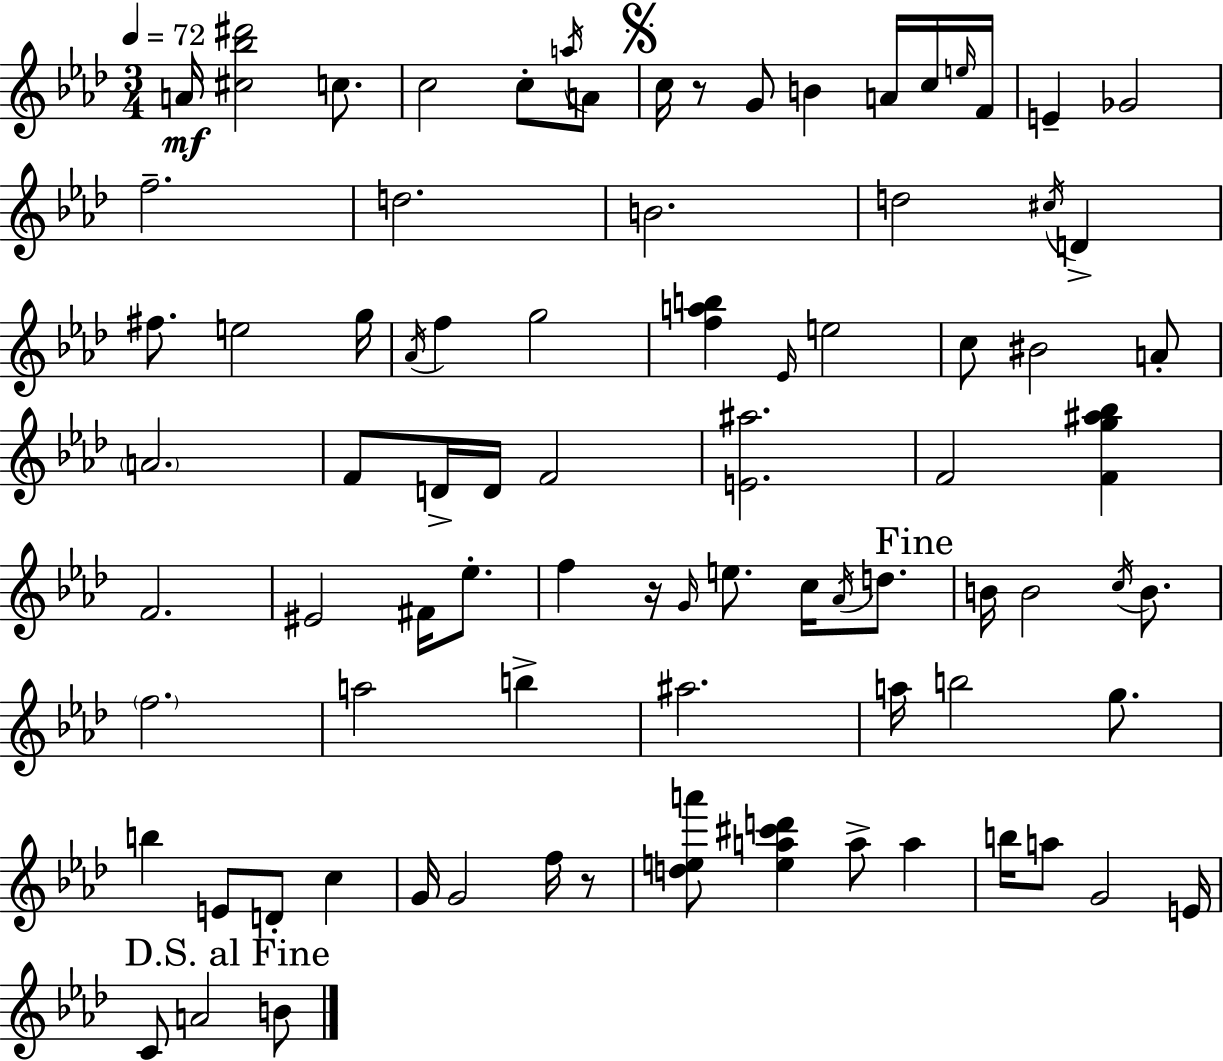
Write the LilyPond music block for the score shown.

{
  \clef treble
  \numericTimeSignature
  \time 3/4
  \key aes \major
  \tempo 4 = 72
  a'16\mf <cis'' bes'' dis'''>2 c''8. | c''2 c''8-. \acciaccatura { a''16 } a'8 | \mark \markup { \musicglyph "scripts.segno" } c''16 r8 g'8 b'4 a'16 c''16 \grace { e''16 } f'16 | e'4-- ges'2 | \break f''2.-- | d''2. | b'2. | d''2 \acciaccatura { cis''16 } d'4-> | \break fis''8. e''2 g''16 | \acciaccatura { aes'16 } f''4 g''2 | <f'' a'' b''>4 \grace { ees'16 } e''2 | c''8 bis'2 a'8-. | \break \parenthesize a'2. | f'8 d'16-> d'16 f'2 | <e' ais''>2. | f'2 <f' g'' ais'' bes''>4 | \break f'2. | eis'2 fis'16 ees''8.-. | f''4 r16 \grace { g'16 } e''8. c''16 \acciaccatura { aes'16 } d''8. | \once \override Score.RehearsalMark.break-visibility = #begin-of-line-invisible \once \override Score.RehearsalMark.self-alignment-X = #RIGHT \mark "Fine" b'16 b'2 \acciaccatura { c''16 } b'8. | \break \parenthesize f''2. | a''2 b''4-> | ais''2. | a''16 b''2 g''8. | \break b''4 e'8 d'8-. c''4 | g'16 g'2 f''16 r8 | <d'' e'' a'''>8 <e'' a'' cis''' d'''>4 a''8-> a''4 | b''16 a''8 g'2 e'16 | \break c'8 a'2 b'8 | \once \override Score.RehearsalMark.break-visibility = #begin-of-line-invisible \once \override Score.RehearsalMark.self-alignment-X = #RIGHT \mark "D.S. al Fine" \bar "|."
}